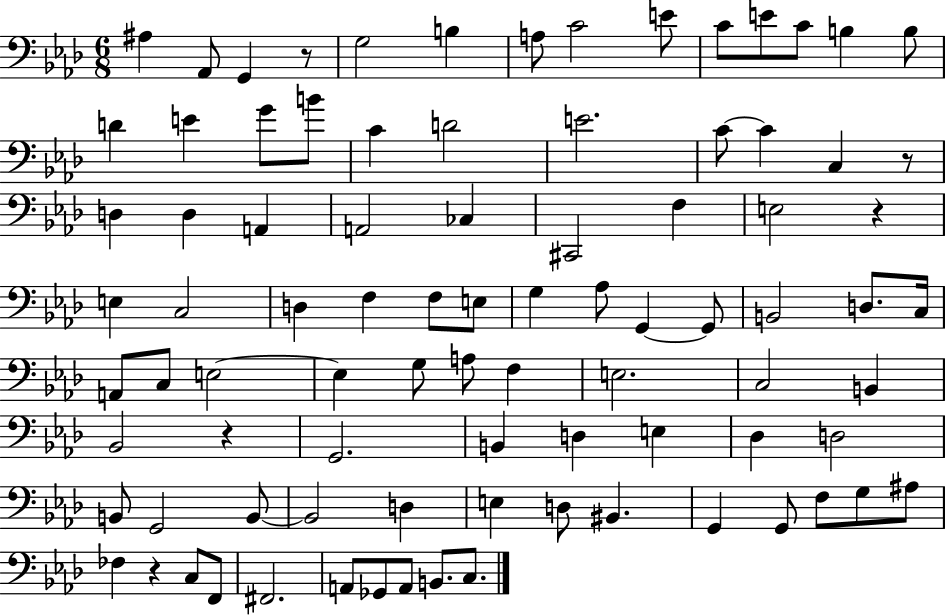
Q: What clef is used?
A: bass